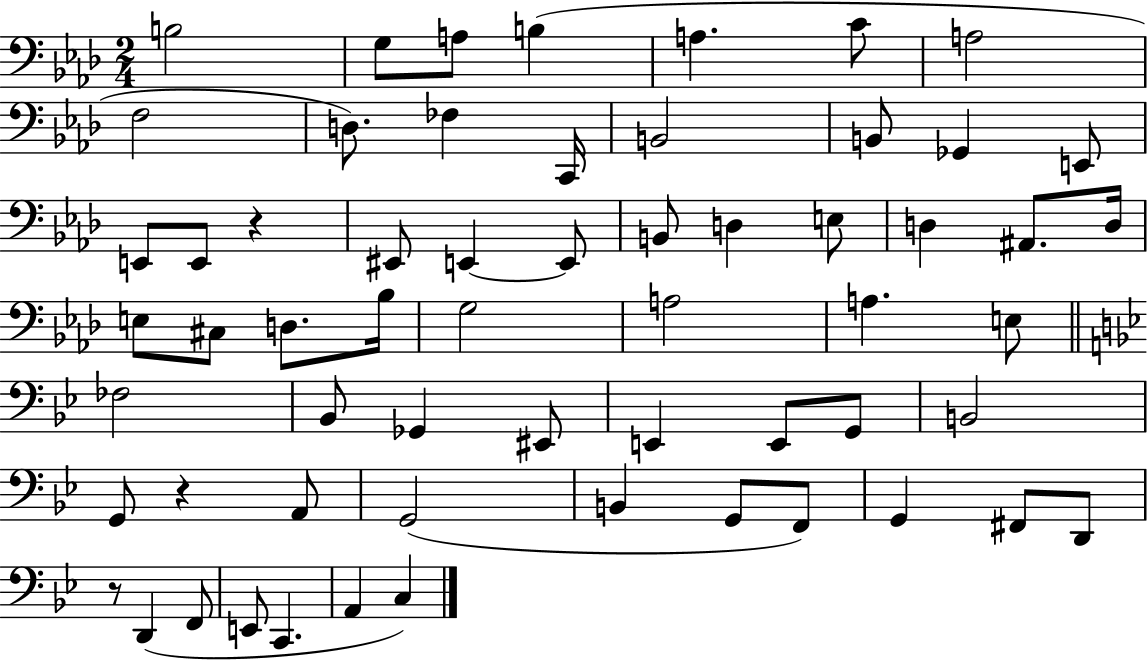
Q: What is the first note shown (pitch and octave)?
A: B3